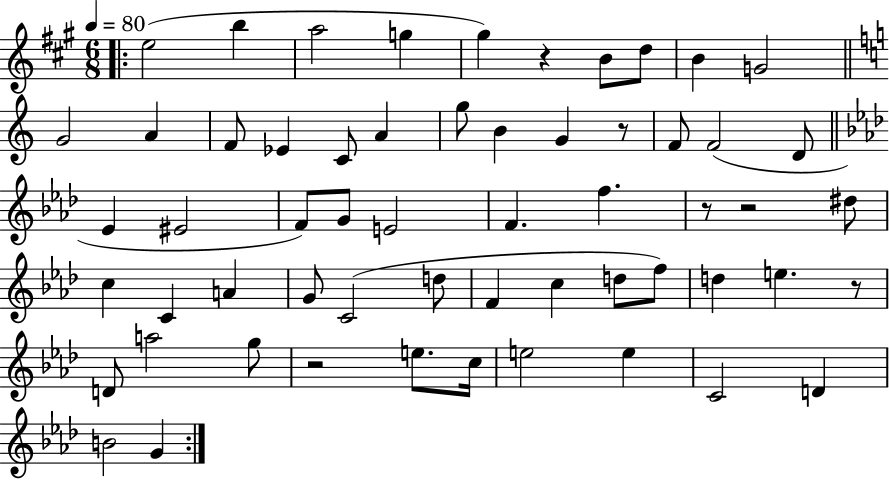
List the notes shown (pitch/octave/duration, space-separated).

E5/h B5/q A5/h G5/q G#5/q R/q B4/e D5/e B4/q G4/h G4/h A4/q F4/e Eb4/q C4/e A4/q G5/e B4/q G4/q R/e F4/e F4/h D4/e Eb4/q E#4/h F4/e G4/e E4/h F4/q. F5/q. R/e R/h D#5/e C5/q C4/q A4/q G4/e C4/h D5/e F4/q C5/q D5/e F5/e D5/q E5/q. R/e D4/e A5/h G5/e R/h E5/e. C5/s E5/h E5/q C4/h D4/q B4/h G4/q